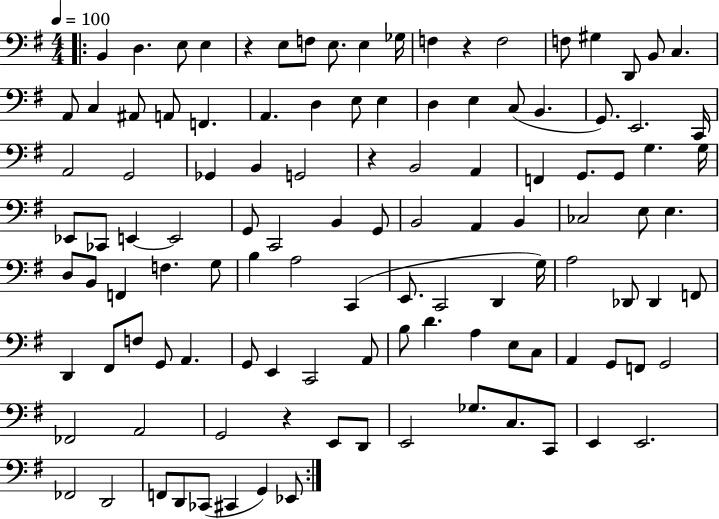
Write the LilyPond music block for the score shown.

{
  \clef bass
  \numericTimeSignature
  \time 4/4
  \key g \major
  \tempo 4 = 100
  \repeat volta 2 { \bar ".|:" b,4 d4. e8 e4 | r4 e8 f8 e8. e4 ges16 | f4 r4 f2 | f8 gis4 d,8 b,8 c4. | \break a,8 c4 ais,8 a,8 f,4. | a,4. d4 e8 e4 | d4 e4 c8( b,4. | g,8.) e,2. c,16 | \break a,2 g,2 | ges,4 b,4 g,2 | r4 b,2 a,4 | f,4 g,8. g,8 g4. g16 | \break ees,8 ces,8 e,4~ e,2 | g,8 c,2 b,4 g,8 | b,2 a,4 b,4 | ces2 e8 e4. | \break d8 b,8 f,4 f4. g8 | b4 a2 c,4( | e,8. c,2 d,4 g16) | a2 des,8 des,4 f,8 | \break d,4 fis,8 f8 g,8 a,4. | g,8 e,4 c,2 a,8 | b8 d'4. a4 e8 c8 | a,4 g,8 f,8 g,2 | \break fes,2 a,2 | g,2 r4 e,8 d,8 | e,2 ges8. c8. c,8 | e,4 e,2. | \break fes,2 d,2 | f,8 d,8 ces,8( cis,4 g,4) ees,8 | }
}